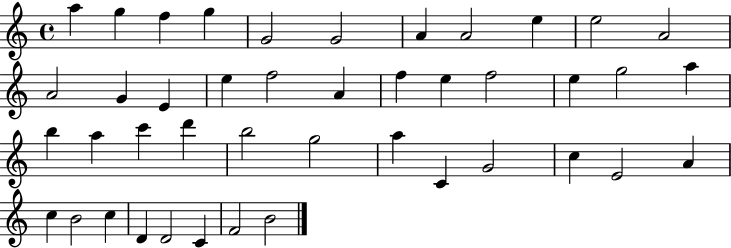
A5/q G5/q F5/q G5/q G4/h G4/h A4/q A4/h E5/q E5/h A4/h A4/h G4/q E4/q E5/q F5/h A4/q F5/q E5/q F5/h E5/q G5/h A5/q B5/q A5/q C6/q D6/q B5/h G5/h A5/q C4/q G4/h C5/q E4/h A4/q C5/q B4/h C5/q D4/q D4/h C4/q F4/h B4/h